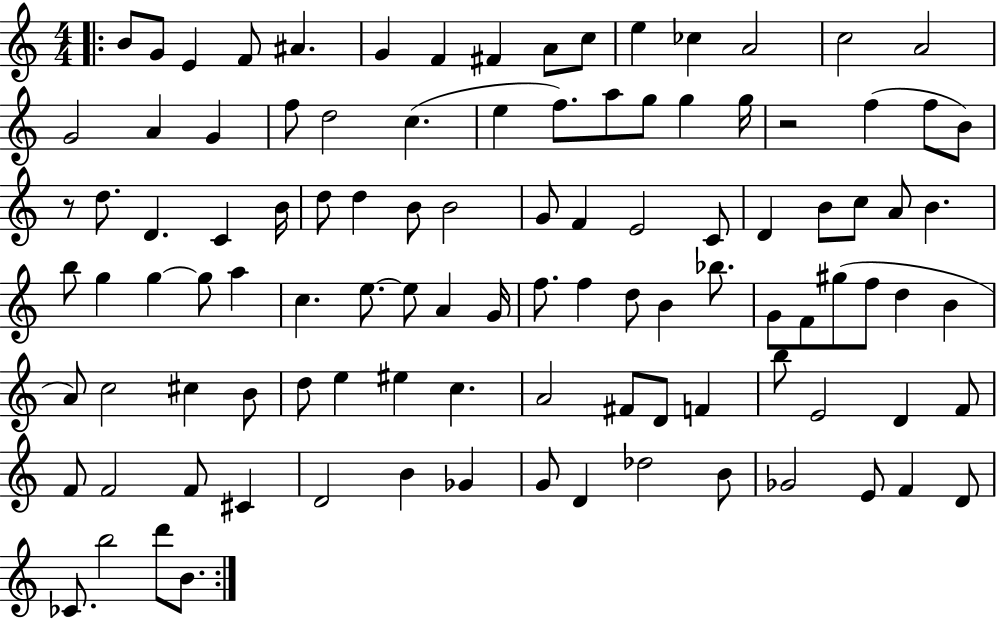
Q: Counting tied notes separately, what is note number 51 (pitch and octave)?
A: G5